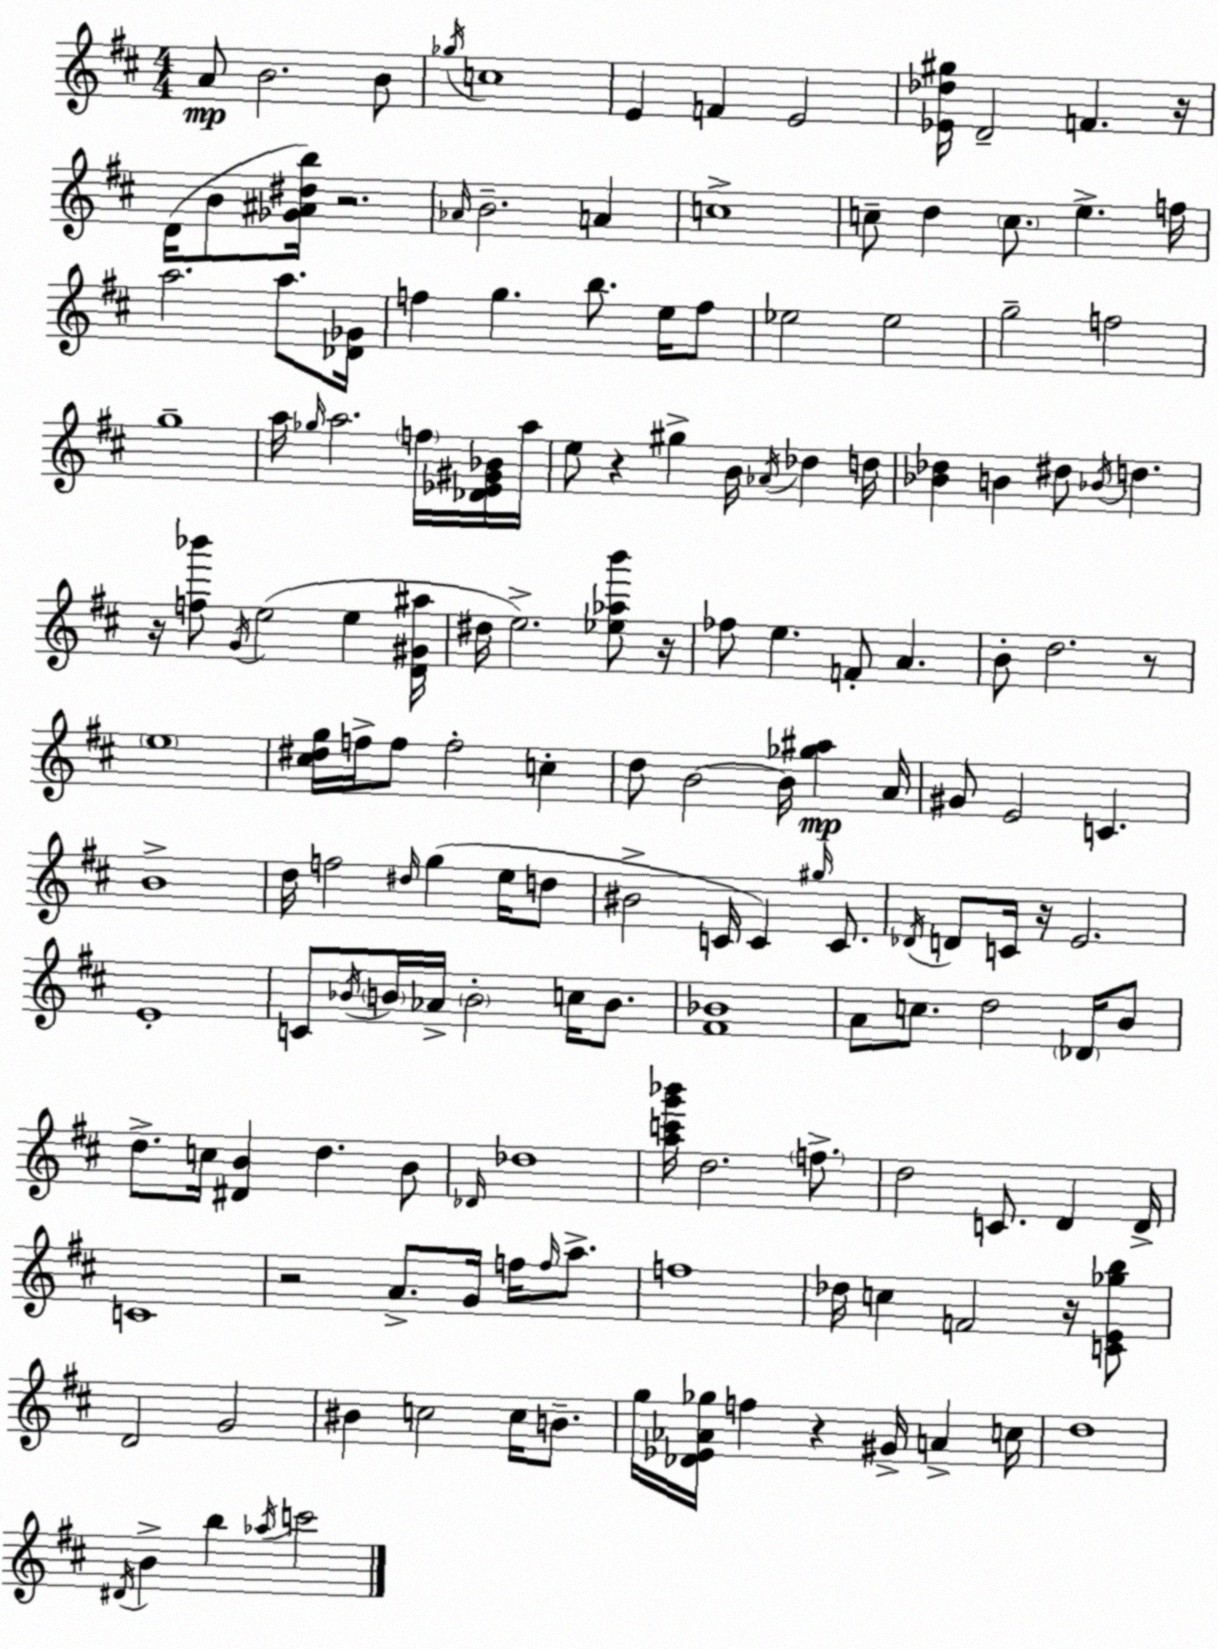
X:1
T:
M:4/4
L:1/8
K:D
!mp!A B6 B | {/_g/2} =c8 | E2 =F2 E4 | [_E_d^g]/2 !tenuto!=D4 =F3 z/2 |
(D/2 B [_G^A^db]/2) z6 | {_A/2} !tenuto!B6 =A2 | !accent!=c8 | !tenuto!=c d2 =c3/2 !accent!e3 =f/2 |
a6 a3/2 [_D_G]/2 | =f2 g3 b3/2 e/2 =f | _e4 _e4 | !tenuto!g4 =f4 |
!tenuto!g8 | a/2 {_g/2} a6 =f/2 [_D_E^G_B]/2 a/2 | e z2 !accent!^g2 B/2 {/_A/2} _d2 =d/2 | [_B_d]2 =B2 ^d {/_B/2} =d3 |
z/2 [=f_b'] {/G/2} (e4 e2 [D^G^a]/2 | ^d/2 !accent!e6) [_e_ab'] z/2 | _f e3 .=F A3 | .B d6 z |
e8 | [c^dg]/2 !accent!=f/2 =f .=f4 .=c2 | d B4- B/2 !mp![_g^a]2 =A/2 | ^G E4 =C3 |
!accent!B8 | d/2 =f4 {^d/2} (g2 e/2 =d | !accent!^B4 =C/2 =C2) {^g/2} =C3/2 | {/_D/2} =D =C/2 z/2 E6 |
.E8 | =C {/_B/2} =B/2 !accent!_A/2 .=B4 =c/2 =B3/2 | [F_B]8 | A =c3/2 d4 _D/2 B |
!accent!d3/2 =c/2 [^DB]2 =d3 B | {_D/2} _d8 | [a=c'g'_b']/2 d6 !accent!=f3/2 | d4 =C3/2 D2 !accent!D/2 |
=C8 | z4 !accent!A3/2 G/2 =f/2 {=f/2} !accent!a3/2 | =f8 | _d/2 =c2 =F4 z/2 [=CE_gb] |
D4 G4 | ^B2 =c4 =c/2 !tenuto!=B3/2 | g/2 [_D_E_A_g]/2 =f2 z2 !accent!^G/2 !accent!=A2 =c/2 | d8 |
{/^D/2} !accent!B2 b2 {/_a/2} =c'4 |]